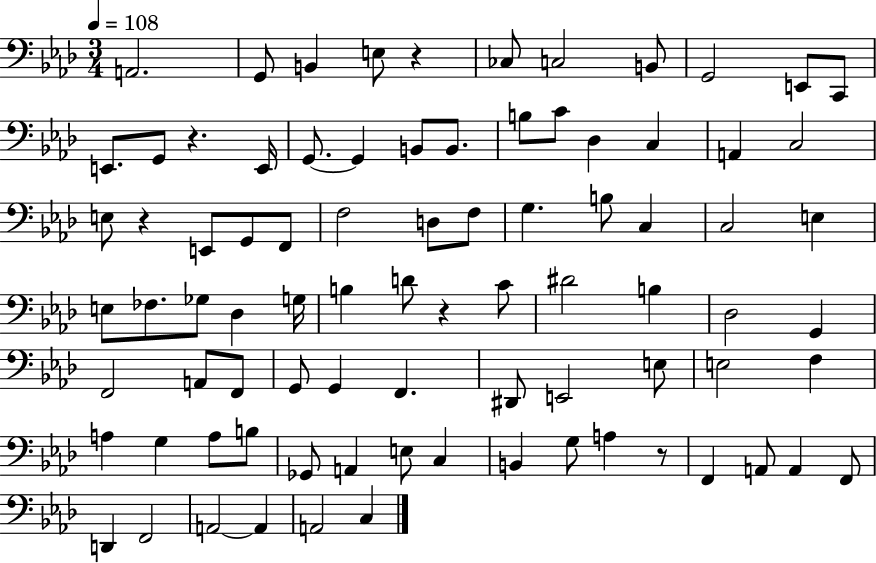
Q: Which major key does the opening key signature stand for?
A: Ab major